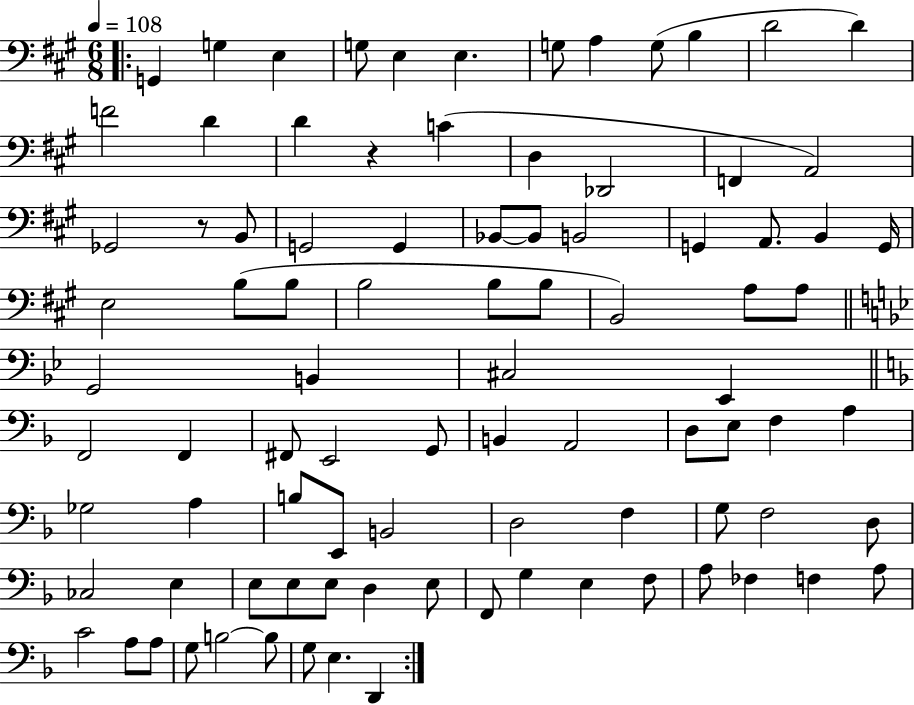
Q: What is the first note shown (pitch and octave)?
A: G2